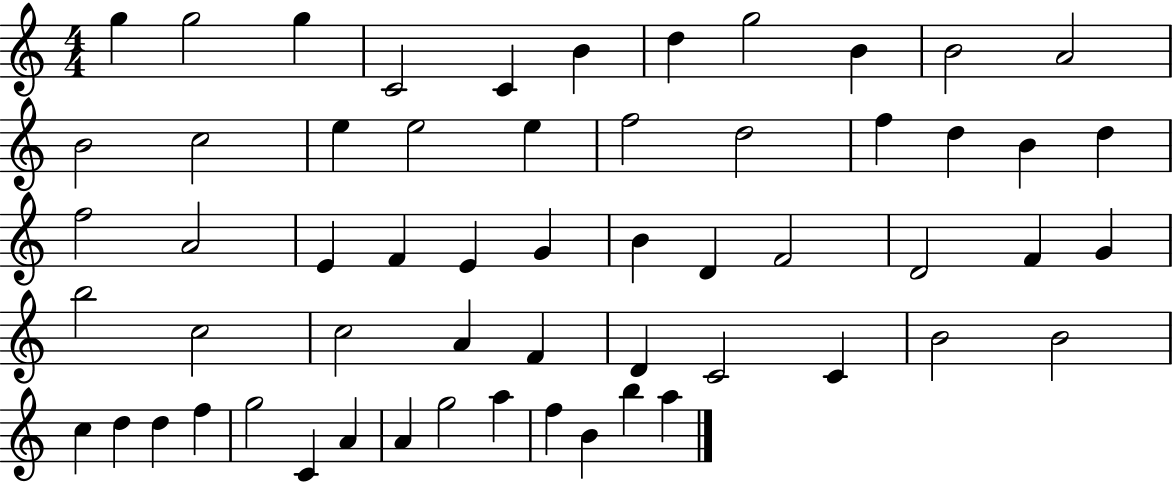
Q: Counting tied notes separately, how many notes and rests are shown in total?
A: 58